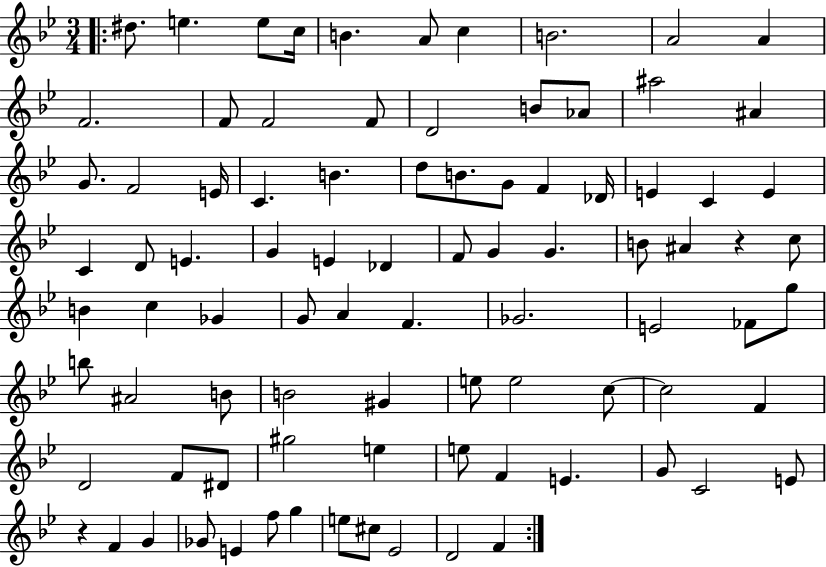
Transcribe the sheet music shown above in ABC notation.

X:1
T:
M:3/4
L:1/8
K:Bb
|: ^d3/2 =e3 =e c/2 | =B3 A c2 | =B6 | A4 A2 |
F6 | F F4 F | D4 =B _A | ^a4 ^A2 |
G3/2 F4 =E/2 | C3 =B3 | d =B3/2 G F2 _D/2 | =E2 C2 =E2 |
C2 D =E3 | G2 =E2 _D2 | F G2 G3 | =B ^A2 z2 c |
=B2 c2 _G2 | G A2 F3 | _G6 | =E4 _F g |
=b ^A4 =B | =B4 ^G2 | =e =e4 c- | c4 F2 |
D4 F ^D | ^g4 =e2 | =e F2 =E3 | G C4 =E |
z2 F2 G2 | _G =E2 f =g2 | =e ^c _E4 | D4 F2 :|